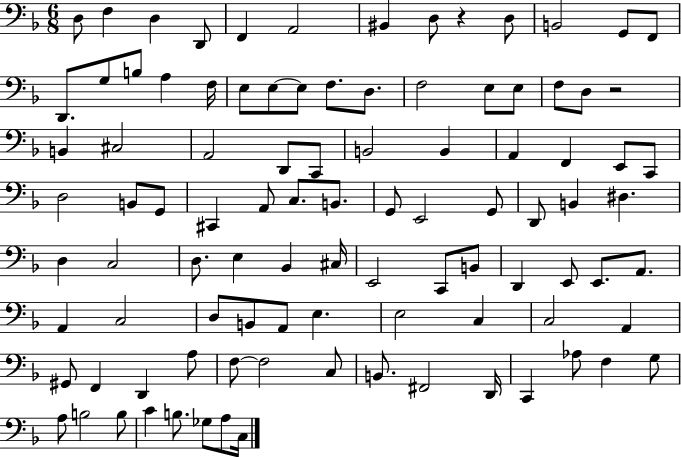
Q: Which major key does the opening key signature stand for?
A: F major